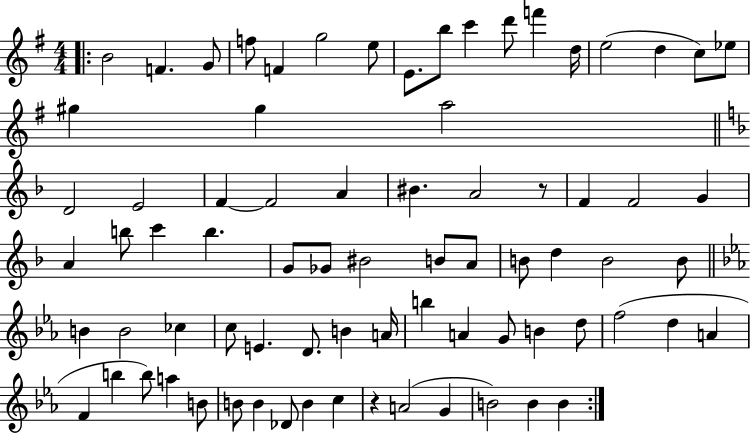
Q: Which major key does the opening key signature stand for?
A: G major